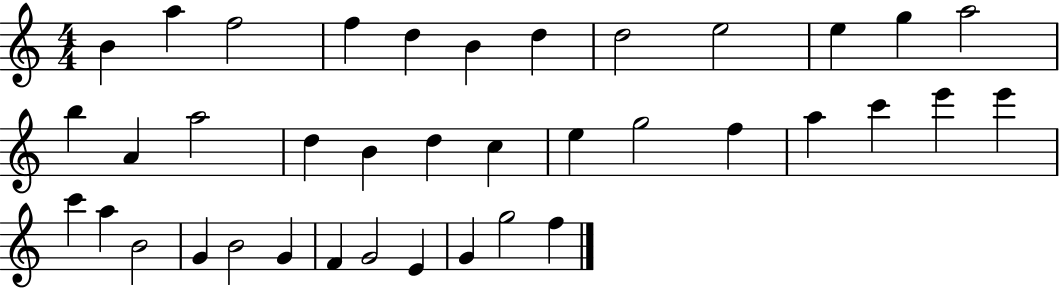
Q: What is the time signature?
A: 4/4